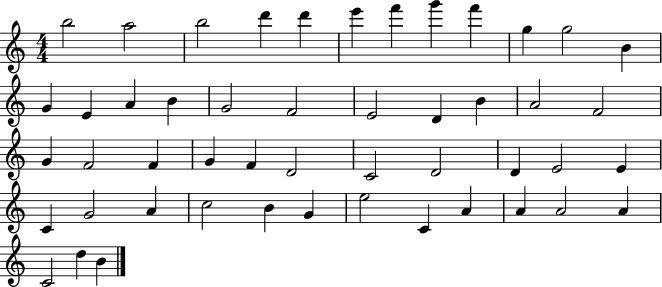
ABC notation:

X:1
T:
M:4/4
L:1/8
K:C
b4 a4 | b4 d'2 d'2 | e'2 f'2 g'2 f'2 | g2 g4 B2 |
G2 E2 A2 B2 | G4 F4 | E4 D2 B2 | A4 F4 |
G2 F4 F2 | G2 F2 D4 | C4 D4 | D2 E4 E2 |
C2 G4 A2 | c4 B2 G2 | e4 C2 A2 | A2 A4 A2 |
C4 d2 B2 |]